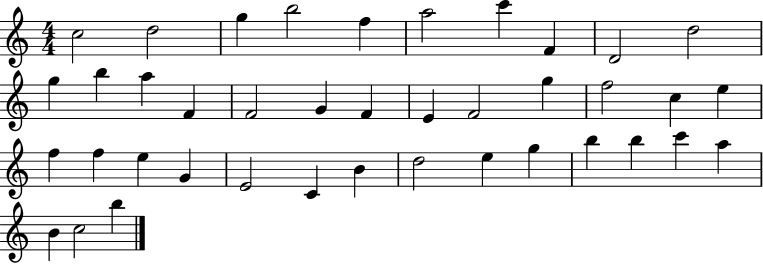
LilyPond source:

{
  \clef treble
  \numericTimeSignature
  \time 4/4
  \key c \major
  c''2 d''2 | g''4 b''2 f''4 | a''2 c'''4 f'4 | d'2 d''2 | \break g''4 b''4 a''4 f'4 | f'2 g'4 f'4 | e'4 f'2 g''4 | f''2 c''4 e''4 | \break f''4 f''4 e''4 g'4 | e'2 c'4 b'4 | d''2 e''4 g''4 | b''4 b''4 c'''4 a''4 | \break b'4 c''2 b''4 | \bar "|."
}